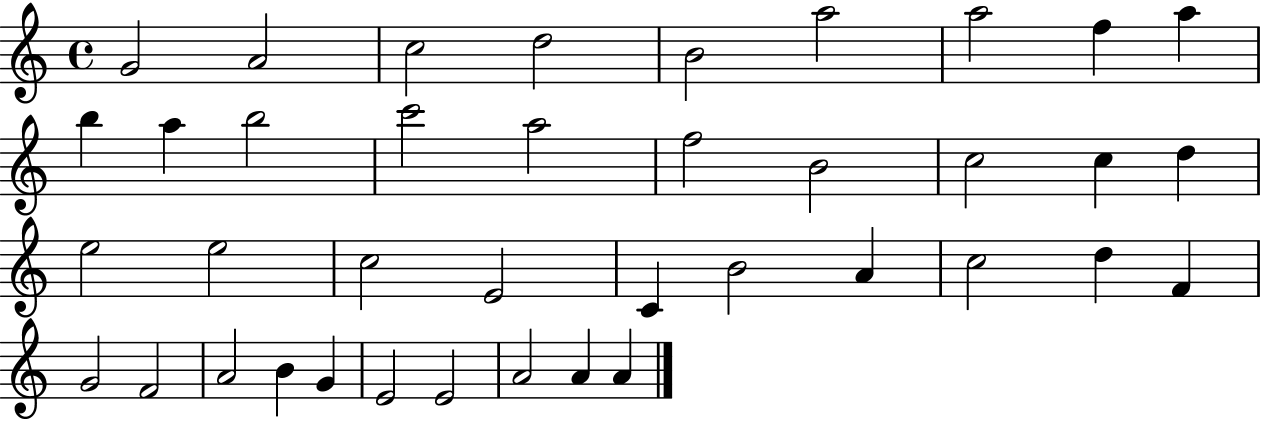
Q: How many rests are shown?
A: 0